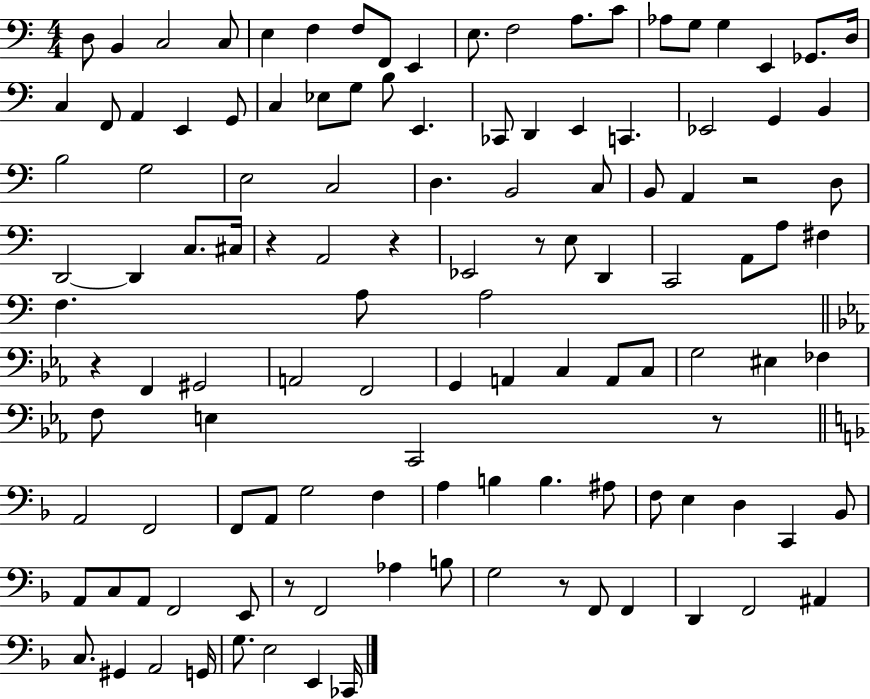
{
  \clef bass
  \numericTimeSignature
  \time 4/4
  \key c \major
  d8 b,4 c2 c8 | e4 f4 f8 f,8 e,4 | e8. f2 a8. c'8 | aes8 g8 g4 e,4 ges,8. d16 | \break c4 f,8 a,4 e,4 g,8 | c4 ees8 g8 b8 e,4. | ces,8 d,4 e,4 c,4. | ees,2 g,4 b,4 | \break b2 g2 | e2 c2 | d4. b,2 c8 | b,8 a,4 r2 d8 | \break d,2~ d,4 c8. cis16 | r4 a,2 r4 | ees,2 r8 e8 d,4 | c,2 a,8 a8 fis4 | \break f4. a8 a2 | \bar "||" \break \key c \minor r4 f,4 gis,2 | a,2 f,2 | g,4 a,4 c4 a,8 c8 | g2 eis4 fes4 | \break f8 e4 c,2 r8 | \bar "||" \break \key f \major a,2 f,2 | f,8 a,8 g2 f4 | a4 b4 b4. ais8 | f8 e4 d4 c,4 bes,8 | \break a,8 c8 a,8 f,2 e,8 | r8 f,2 aes4 b8 | g2 r8 f,8 f,4 | d,4 f,2 ais,4 | \break c8. gis,4 a,2 g,16 | g8. e2 e,4 ces,16 | \bar "|."
}